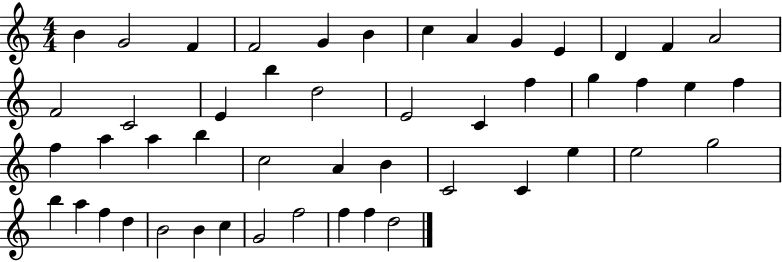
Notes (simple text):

B4/q G4/h F4/q F4/h G4/q B4/q C5/q A4/q G4/q E4/q D4/q F4/q A4/h F4/h C4/h E4/q B5/q D5/h E4/h C4/q F5/q G5/q F5/q E5/q F5/q F5/q A5/q A5/q B5/q C5/h A4/q B4/q C4/h C4/q E5/q E5/h G5/h B5/q A5/q F5/q D5/q B4/h B4/q C5/q G4/h F5/h F5/q F5/q D5/h